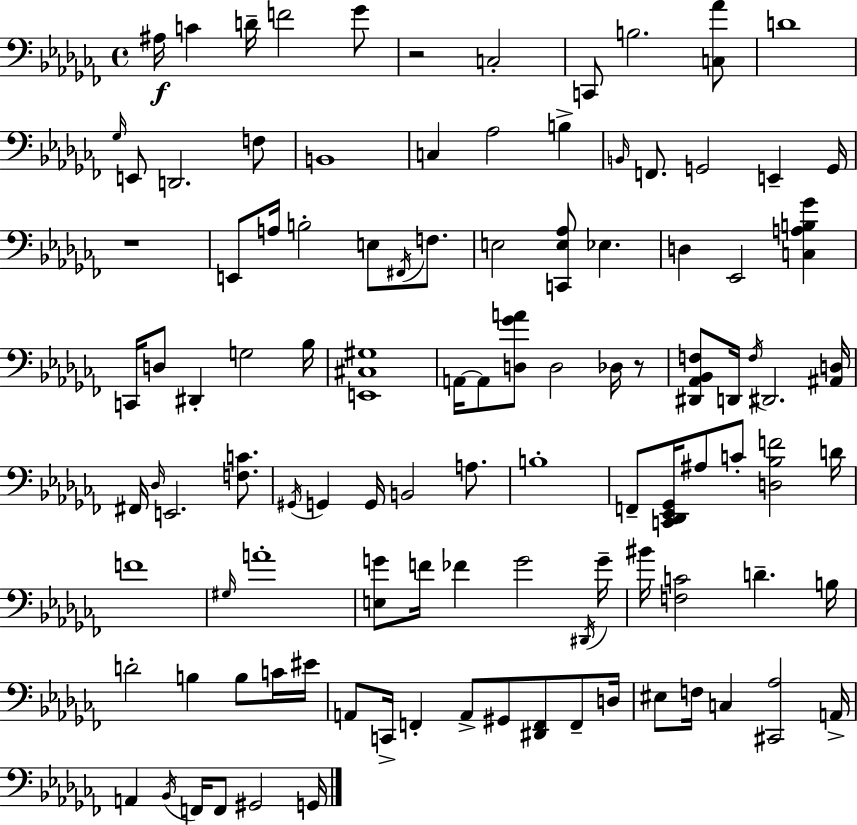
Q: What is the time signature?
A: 4/4